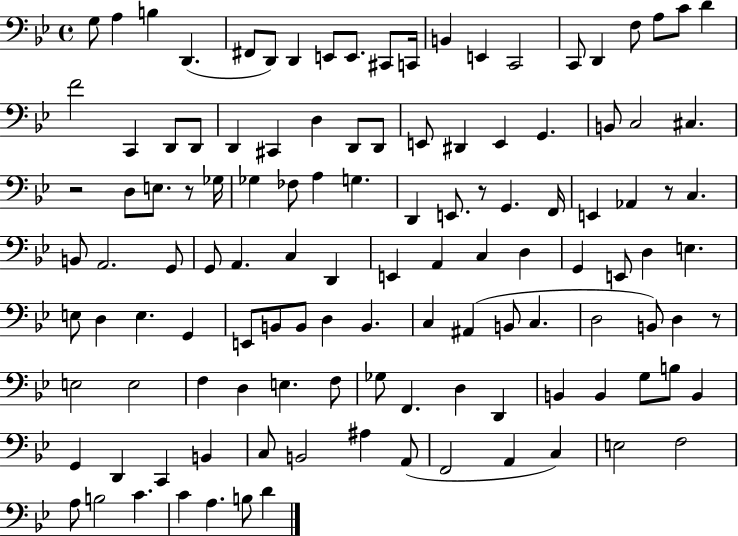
{
  \clef bass
  \time 4/4
  \defaultTimeSignature
  \key bes \major
  g8 a4 b4 d,4.( | fis,8 d,8) d,4 e,8 e,8. cis,8 c,16 | b,4 e,4 c,2 | c,8 d,4 f8 a8 c'8 d'4 | \break f'2 c,4 d,8 d,8 | d,4 cis,4 d4 d,8 d,8 | e,8 dis,4 e,4 g,4. | b,8 c2 cis4. | \break r2 d8 e8. r8 ges16 | ges4 fes8 a4 g4. | d,4 e,8. r8 g,4. f,16 | e,4 aes,4 r8 c4. | \break b,8 a,2. g,8 | g,8 a,4. c4 d,4 | e,4 a,4 c4 d4 | g,4 e,8 d4 e4. | \break e8 d4 e4. g,4 | e,8 b,8 b,8 d4 b,4. | c4 ais,4( b,8 c4. | d2 b,8) d4 r8 | \break e2 e2 | f4 d4 e4. f8 | ges8 f,4. d4 d,4 | b,4 b,4 g8 b8 b,4 | \break g,4 d,4 c,4 b,4 | c8 b,2 ais4 a,8( | f,2 a,4 c4) | e2 f2 | \break a8 b2 c'4. | c'4 a4. b8 d'4 | \bar "|."
}